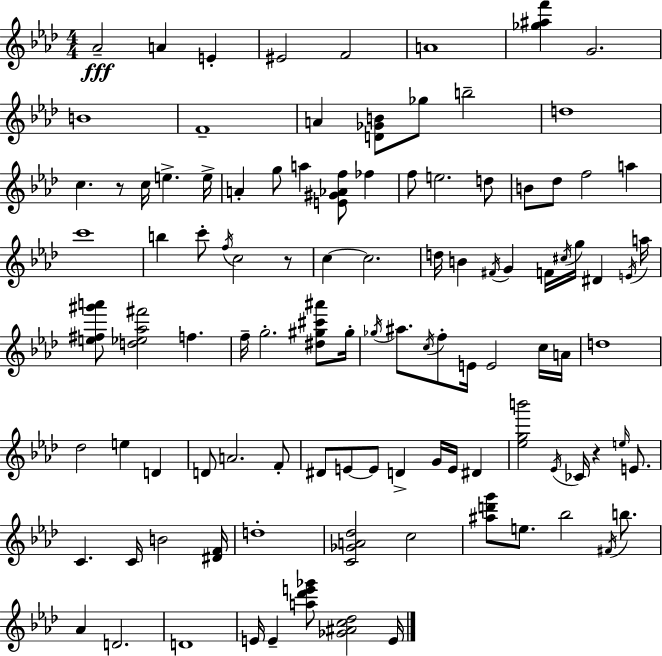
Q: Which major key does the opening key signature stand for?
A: Ab major